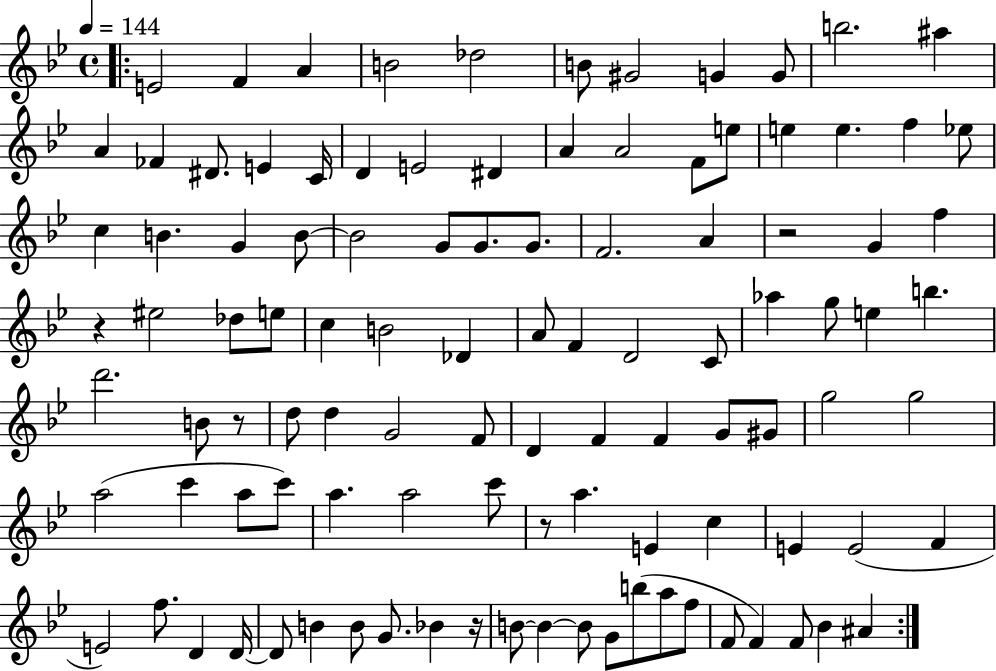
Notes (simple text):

E4/h F4/q A4/q B4/h Db5/h B4/e G#4/h G4/q G4/e B5/h. A#5/q A4/q Fb4/q D#4/e. E4/q C4/s D4/q E4/h D#4/q A4/q A4/h F4/e E5/e E5/q E5/q. F5/q Eb5/e C5/q B4/q. G4/q B4/e B4/h G4/e G4/e. G4/e. F4/h. A4/q R/h G4/q F5/q R/q E#5/h Db5/e E5/e C5/q B4/h Db4/q A4/e F4/q D4/h C4/e Ab5/q G5/e E5/q B5/q. D6/h. B4/e R/e D5/e D5/q G4/h F4/e D4/q F4/q F4/q G4/e G#4/e G5/h G5/h A5/h C6/q A5/e C6/e A5/q. A5/h C6/e R/e A5/q. E4/q C5/q E4/q E4/h F4/q E4/h F5/e. D4/q D4/s D4/e B4/q B4/e G4/e. Bb4/q R/s B4/e B4/q B4/e G4/e B5/e A5/e F5/e F4/e F4/q F4/e Bb4/q A#4/q